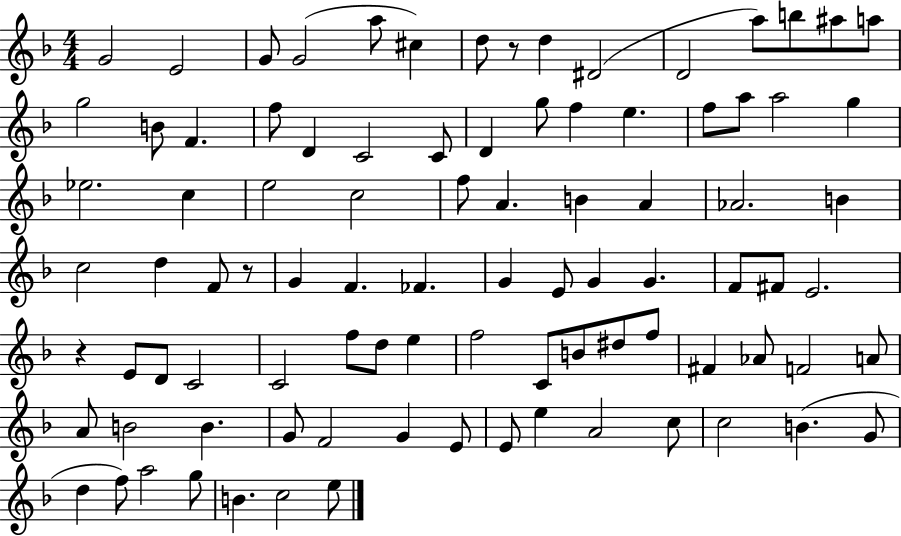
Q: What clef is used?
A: treble